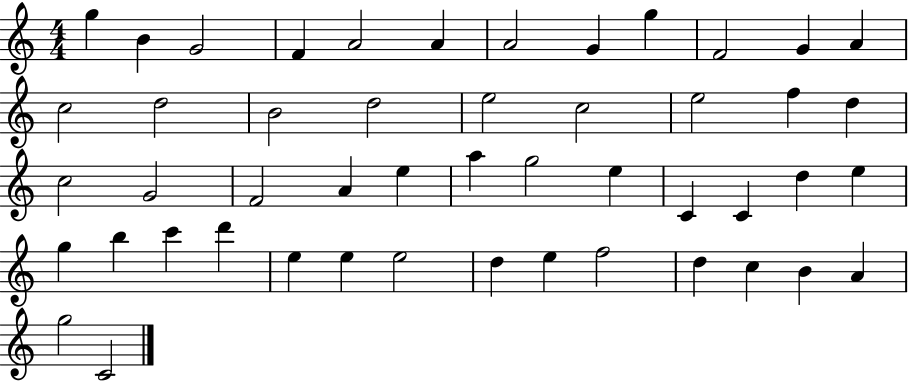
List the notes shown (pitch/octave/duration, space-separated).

G5/q B4/q G4/h F4/q A4/h A4/q A4/h G4/q G5/q F4/h G4/q A4/q C5/h D5/h B4/h D5/h E5/h C5/h E5/h F5/q D5/q C5/h G4/h F4/h A4/q E5/q A5/q G5/h E5/q C4/q C4/q D5/q E5/q G5/q B5/q C6/q D6/q E5/q E5/q E5/h D5/q E5/q F5/h D5/q C5/q B4/q A4/q G5/h C4/h